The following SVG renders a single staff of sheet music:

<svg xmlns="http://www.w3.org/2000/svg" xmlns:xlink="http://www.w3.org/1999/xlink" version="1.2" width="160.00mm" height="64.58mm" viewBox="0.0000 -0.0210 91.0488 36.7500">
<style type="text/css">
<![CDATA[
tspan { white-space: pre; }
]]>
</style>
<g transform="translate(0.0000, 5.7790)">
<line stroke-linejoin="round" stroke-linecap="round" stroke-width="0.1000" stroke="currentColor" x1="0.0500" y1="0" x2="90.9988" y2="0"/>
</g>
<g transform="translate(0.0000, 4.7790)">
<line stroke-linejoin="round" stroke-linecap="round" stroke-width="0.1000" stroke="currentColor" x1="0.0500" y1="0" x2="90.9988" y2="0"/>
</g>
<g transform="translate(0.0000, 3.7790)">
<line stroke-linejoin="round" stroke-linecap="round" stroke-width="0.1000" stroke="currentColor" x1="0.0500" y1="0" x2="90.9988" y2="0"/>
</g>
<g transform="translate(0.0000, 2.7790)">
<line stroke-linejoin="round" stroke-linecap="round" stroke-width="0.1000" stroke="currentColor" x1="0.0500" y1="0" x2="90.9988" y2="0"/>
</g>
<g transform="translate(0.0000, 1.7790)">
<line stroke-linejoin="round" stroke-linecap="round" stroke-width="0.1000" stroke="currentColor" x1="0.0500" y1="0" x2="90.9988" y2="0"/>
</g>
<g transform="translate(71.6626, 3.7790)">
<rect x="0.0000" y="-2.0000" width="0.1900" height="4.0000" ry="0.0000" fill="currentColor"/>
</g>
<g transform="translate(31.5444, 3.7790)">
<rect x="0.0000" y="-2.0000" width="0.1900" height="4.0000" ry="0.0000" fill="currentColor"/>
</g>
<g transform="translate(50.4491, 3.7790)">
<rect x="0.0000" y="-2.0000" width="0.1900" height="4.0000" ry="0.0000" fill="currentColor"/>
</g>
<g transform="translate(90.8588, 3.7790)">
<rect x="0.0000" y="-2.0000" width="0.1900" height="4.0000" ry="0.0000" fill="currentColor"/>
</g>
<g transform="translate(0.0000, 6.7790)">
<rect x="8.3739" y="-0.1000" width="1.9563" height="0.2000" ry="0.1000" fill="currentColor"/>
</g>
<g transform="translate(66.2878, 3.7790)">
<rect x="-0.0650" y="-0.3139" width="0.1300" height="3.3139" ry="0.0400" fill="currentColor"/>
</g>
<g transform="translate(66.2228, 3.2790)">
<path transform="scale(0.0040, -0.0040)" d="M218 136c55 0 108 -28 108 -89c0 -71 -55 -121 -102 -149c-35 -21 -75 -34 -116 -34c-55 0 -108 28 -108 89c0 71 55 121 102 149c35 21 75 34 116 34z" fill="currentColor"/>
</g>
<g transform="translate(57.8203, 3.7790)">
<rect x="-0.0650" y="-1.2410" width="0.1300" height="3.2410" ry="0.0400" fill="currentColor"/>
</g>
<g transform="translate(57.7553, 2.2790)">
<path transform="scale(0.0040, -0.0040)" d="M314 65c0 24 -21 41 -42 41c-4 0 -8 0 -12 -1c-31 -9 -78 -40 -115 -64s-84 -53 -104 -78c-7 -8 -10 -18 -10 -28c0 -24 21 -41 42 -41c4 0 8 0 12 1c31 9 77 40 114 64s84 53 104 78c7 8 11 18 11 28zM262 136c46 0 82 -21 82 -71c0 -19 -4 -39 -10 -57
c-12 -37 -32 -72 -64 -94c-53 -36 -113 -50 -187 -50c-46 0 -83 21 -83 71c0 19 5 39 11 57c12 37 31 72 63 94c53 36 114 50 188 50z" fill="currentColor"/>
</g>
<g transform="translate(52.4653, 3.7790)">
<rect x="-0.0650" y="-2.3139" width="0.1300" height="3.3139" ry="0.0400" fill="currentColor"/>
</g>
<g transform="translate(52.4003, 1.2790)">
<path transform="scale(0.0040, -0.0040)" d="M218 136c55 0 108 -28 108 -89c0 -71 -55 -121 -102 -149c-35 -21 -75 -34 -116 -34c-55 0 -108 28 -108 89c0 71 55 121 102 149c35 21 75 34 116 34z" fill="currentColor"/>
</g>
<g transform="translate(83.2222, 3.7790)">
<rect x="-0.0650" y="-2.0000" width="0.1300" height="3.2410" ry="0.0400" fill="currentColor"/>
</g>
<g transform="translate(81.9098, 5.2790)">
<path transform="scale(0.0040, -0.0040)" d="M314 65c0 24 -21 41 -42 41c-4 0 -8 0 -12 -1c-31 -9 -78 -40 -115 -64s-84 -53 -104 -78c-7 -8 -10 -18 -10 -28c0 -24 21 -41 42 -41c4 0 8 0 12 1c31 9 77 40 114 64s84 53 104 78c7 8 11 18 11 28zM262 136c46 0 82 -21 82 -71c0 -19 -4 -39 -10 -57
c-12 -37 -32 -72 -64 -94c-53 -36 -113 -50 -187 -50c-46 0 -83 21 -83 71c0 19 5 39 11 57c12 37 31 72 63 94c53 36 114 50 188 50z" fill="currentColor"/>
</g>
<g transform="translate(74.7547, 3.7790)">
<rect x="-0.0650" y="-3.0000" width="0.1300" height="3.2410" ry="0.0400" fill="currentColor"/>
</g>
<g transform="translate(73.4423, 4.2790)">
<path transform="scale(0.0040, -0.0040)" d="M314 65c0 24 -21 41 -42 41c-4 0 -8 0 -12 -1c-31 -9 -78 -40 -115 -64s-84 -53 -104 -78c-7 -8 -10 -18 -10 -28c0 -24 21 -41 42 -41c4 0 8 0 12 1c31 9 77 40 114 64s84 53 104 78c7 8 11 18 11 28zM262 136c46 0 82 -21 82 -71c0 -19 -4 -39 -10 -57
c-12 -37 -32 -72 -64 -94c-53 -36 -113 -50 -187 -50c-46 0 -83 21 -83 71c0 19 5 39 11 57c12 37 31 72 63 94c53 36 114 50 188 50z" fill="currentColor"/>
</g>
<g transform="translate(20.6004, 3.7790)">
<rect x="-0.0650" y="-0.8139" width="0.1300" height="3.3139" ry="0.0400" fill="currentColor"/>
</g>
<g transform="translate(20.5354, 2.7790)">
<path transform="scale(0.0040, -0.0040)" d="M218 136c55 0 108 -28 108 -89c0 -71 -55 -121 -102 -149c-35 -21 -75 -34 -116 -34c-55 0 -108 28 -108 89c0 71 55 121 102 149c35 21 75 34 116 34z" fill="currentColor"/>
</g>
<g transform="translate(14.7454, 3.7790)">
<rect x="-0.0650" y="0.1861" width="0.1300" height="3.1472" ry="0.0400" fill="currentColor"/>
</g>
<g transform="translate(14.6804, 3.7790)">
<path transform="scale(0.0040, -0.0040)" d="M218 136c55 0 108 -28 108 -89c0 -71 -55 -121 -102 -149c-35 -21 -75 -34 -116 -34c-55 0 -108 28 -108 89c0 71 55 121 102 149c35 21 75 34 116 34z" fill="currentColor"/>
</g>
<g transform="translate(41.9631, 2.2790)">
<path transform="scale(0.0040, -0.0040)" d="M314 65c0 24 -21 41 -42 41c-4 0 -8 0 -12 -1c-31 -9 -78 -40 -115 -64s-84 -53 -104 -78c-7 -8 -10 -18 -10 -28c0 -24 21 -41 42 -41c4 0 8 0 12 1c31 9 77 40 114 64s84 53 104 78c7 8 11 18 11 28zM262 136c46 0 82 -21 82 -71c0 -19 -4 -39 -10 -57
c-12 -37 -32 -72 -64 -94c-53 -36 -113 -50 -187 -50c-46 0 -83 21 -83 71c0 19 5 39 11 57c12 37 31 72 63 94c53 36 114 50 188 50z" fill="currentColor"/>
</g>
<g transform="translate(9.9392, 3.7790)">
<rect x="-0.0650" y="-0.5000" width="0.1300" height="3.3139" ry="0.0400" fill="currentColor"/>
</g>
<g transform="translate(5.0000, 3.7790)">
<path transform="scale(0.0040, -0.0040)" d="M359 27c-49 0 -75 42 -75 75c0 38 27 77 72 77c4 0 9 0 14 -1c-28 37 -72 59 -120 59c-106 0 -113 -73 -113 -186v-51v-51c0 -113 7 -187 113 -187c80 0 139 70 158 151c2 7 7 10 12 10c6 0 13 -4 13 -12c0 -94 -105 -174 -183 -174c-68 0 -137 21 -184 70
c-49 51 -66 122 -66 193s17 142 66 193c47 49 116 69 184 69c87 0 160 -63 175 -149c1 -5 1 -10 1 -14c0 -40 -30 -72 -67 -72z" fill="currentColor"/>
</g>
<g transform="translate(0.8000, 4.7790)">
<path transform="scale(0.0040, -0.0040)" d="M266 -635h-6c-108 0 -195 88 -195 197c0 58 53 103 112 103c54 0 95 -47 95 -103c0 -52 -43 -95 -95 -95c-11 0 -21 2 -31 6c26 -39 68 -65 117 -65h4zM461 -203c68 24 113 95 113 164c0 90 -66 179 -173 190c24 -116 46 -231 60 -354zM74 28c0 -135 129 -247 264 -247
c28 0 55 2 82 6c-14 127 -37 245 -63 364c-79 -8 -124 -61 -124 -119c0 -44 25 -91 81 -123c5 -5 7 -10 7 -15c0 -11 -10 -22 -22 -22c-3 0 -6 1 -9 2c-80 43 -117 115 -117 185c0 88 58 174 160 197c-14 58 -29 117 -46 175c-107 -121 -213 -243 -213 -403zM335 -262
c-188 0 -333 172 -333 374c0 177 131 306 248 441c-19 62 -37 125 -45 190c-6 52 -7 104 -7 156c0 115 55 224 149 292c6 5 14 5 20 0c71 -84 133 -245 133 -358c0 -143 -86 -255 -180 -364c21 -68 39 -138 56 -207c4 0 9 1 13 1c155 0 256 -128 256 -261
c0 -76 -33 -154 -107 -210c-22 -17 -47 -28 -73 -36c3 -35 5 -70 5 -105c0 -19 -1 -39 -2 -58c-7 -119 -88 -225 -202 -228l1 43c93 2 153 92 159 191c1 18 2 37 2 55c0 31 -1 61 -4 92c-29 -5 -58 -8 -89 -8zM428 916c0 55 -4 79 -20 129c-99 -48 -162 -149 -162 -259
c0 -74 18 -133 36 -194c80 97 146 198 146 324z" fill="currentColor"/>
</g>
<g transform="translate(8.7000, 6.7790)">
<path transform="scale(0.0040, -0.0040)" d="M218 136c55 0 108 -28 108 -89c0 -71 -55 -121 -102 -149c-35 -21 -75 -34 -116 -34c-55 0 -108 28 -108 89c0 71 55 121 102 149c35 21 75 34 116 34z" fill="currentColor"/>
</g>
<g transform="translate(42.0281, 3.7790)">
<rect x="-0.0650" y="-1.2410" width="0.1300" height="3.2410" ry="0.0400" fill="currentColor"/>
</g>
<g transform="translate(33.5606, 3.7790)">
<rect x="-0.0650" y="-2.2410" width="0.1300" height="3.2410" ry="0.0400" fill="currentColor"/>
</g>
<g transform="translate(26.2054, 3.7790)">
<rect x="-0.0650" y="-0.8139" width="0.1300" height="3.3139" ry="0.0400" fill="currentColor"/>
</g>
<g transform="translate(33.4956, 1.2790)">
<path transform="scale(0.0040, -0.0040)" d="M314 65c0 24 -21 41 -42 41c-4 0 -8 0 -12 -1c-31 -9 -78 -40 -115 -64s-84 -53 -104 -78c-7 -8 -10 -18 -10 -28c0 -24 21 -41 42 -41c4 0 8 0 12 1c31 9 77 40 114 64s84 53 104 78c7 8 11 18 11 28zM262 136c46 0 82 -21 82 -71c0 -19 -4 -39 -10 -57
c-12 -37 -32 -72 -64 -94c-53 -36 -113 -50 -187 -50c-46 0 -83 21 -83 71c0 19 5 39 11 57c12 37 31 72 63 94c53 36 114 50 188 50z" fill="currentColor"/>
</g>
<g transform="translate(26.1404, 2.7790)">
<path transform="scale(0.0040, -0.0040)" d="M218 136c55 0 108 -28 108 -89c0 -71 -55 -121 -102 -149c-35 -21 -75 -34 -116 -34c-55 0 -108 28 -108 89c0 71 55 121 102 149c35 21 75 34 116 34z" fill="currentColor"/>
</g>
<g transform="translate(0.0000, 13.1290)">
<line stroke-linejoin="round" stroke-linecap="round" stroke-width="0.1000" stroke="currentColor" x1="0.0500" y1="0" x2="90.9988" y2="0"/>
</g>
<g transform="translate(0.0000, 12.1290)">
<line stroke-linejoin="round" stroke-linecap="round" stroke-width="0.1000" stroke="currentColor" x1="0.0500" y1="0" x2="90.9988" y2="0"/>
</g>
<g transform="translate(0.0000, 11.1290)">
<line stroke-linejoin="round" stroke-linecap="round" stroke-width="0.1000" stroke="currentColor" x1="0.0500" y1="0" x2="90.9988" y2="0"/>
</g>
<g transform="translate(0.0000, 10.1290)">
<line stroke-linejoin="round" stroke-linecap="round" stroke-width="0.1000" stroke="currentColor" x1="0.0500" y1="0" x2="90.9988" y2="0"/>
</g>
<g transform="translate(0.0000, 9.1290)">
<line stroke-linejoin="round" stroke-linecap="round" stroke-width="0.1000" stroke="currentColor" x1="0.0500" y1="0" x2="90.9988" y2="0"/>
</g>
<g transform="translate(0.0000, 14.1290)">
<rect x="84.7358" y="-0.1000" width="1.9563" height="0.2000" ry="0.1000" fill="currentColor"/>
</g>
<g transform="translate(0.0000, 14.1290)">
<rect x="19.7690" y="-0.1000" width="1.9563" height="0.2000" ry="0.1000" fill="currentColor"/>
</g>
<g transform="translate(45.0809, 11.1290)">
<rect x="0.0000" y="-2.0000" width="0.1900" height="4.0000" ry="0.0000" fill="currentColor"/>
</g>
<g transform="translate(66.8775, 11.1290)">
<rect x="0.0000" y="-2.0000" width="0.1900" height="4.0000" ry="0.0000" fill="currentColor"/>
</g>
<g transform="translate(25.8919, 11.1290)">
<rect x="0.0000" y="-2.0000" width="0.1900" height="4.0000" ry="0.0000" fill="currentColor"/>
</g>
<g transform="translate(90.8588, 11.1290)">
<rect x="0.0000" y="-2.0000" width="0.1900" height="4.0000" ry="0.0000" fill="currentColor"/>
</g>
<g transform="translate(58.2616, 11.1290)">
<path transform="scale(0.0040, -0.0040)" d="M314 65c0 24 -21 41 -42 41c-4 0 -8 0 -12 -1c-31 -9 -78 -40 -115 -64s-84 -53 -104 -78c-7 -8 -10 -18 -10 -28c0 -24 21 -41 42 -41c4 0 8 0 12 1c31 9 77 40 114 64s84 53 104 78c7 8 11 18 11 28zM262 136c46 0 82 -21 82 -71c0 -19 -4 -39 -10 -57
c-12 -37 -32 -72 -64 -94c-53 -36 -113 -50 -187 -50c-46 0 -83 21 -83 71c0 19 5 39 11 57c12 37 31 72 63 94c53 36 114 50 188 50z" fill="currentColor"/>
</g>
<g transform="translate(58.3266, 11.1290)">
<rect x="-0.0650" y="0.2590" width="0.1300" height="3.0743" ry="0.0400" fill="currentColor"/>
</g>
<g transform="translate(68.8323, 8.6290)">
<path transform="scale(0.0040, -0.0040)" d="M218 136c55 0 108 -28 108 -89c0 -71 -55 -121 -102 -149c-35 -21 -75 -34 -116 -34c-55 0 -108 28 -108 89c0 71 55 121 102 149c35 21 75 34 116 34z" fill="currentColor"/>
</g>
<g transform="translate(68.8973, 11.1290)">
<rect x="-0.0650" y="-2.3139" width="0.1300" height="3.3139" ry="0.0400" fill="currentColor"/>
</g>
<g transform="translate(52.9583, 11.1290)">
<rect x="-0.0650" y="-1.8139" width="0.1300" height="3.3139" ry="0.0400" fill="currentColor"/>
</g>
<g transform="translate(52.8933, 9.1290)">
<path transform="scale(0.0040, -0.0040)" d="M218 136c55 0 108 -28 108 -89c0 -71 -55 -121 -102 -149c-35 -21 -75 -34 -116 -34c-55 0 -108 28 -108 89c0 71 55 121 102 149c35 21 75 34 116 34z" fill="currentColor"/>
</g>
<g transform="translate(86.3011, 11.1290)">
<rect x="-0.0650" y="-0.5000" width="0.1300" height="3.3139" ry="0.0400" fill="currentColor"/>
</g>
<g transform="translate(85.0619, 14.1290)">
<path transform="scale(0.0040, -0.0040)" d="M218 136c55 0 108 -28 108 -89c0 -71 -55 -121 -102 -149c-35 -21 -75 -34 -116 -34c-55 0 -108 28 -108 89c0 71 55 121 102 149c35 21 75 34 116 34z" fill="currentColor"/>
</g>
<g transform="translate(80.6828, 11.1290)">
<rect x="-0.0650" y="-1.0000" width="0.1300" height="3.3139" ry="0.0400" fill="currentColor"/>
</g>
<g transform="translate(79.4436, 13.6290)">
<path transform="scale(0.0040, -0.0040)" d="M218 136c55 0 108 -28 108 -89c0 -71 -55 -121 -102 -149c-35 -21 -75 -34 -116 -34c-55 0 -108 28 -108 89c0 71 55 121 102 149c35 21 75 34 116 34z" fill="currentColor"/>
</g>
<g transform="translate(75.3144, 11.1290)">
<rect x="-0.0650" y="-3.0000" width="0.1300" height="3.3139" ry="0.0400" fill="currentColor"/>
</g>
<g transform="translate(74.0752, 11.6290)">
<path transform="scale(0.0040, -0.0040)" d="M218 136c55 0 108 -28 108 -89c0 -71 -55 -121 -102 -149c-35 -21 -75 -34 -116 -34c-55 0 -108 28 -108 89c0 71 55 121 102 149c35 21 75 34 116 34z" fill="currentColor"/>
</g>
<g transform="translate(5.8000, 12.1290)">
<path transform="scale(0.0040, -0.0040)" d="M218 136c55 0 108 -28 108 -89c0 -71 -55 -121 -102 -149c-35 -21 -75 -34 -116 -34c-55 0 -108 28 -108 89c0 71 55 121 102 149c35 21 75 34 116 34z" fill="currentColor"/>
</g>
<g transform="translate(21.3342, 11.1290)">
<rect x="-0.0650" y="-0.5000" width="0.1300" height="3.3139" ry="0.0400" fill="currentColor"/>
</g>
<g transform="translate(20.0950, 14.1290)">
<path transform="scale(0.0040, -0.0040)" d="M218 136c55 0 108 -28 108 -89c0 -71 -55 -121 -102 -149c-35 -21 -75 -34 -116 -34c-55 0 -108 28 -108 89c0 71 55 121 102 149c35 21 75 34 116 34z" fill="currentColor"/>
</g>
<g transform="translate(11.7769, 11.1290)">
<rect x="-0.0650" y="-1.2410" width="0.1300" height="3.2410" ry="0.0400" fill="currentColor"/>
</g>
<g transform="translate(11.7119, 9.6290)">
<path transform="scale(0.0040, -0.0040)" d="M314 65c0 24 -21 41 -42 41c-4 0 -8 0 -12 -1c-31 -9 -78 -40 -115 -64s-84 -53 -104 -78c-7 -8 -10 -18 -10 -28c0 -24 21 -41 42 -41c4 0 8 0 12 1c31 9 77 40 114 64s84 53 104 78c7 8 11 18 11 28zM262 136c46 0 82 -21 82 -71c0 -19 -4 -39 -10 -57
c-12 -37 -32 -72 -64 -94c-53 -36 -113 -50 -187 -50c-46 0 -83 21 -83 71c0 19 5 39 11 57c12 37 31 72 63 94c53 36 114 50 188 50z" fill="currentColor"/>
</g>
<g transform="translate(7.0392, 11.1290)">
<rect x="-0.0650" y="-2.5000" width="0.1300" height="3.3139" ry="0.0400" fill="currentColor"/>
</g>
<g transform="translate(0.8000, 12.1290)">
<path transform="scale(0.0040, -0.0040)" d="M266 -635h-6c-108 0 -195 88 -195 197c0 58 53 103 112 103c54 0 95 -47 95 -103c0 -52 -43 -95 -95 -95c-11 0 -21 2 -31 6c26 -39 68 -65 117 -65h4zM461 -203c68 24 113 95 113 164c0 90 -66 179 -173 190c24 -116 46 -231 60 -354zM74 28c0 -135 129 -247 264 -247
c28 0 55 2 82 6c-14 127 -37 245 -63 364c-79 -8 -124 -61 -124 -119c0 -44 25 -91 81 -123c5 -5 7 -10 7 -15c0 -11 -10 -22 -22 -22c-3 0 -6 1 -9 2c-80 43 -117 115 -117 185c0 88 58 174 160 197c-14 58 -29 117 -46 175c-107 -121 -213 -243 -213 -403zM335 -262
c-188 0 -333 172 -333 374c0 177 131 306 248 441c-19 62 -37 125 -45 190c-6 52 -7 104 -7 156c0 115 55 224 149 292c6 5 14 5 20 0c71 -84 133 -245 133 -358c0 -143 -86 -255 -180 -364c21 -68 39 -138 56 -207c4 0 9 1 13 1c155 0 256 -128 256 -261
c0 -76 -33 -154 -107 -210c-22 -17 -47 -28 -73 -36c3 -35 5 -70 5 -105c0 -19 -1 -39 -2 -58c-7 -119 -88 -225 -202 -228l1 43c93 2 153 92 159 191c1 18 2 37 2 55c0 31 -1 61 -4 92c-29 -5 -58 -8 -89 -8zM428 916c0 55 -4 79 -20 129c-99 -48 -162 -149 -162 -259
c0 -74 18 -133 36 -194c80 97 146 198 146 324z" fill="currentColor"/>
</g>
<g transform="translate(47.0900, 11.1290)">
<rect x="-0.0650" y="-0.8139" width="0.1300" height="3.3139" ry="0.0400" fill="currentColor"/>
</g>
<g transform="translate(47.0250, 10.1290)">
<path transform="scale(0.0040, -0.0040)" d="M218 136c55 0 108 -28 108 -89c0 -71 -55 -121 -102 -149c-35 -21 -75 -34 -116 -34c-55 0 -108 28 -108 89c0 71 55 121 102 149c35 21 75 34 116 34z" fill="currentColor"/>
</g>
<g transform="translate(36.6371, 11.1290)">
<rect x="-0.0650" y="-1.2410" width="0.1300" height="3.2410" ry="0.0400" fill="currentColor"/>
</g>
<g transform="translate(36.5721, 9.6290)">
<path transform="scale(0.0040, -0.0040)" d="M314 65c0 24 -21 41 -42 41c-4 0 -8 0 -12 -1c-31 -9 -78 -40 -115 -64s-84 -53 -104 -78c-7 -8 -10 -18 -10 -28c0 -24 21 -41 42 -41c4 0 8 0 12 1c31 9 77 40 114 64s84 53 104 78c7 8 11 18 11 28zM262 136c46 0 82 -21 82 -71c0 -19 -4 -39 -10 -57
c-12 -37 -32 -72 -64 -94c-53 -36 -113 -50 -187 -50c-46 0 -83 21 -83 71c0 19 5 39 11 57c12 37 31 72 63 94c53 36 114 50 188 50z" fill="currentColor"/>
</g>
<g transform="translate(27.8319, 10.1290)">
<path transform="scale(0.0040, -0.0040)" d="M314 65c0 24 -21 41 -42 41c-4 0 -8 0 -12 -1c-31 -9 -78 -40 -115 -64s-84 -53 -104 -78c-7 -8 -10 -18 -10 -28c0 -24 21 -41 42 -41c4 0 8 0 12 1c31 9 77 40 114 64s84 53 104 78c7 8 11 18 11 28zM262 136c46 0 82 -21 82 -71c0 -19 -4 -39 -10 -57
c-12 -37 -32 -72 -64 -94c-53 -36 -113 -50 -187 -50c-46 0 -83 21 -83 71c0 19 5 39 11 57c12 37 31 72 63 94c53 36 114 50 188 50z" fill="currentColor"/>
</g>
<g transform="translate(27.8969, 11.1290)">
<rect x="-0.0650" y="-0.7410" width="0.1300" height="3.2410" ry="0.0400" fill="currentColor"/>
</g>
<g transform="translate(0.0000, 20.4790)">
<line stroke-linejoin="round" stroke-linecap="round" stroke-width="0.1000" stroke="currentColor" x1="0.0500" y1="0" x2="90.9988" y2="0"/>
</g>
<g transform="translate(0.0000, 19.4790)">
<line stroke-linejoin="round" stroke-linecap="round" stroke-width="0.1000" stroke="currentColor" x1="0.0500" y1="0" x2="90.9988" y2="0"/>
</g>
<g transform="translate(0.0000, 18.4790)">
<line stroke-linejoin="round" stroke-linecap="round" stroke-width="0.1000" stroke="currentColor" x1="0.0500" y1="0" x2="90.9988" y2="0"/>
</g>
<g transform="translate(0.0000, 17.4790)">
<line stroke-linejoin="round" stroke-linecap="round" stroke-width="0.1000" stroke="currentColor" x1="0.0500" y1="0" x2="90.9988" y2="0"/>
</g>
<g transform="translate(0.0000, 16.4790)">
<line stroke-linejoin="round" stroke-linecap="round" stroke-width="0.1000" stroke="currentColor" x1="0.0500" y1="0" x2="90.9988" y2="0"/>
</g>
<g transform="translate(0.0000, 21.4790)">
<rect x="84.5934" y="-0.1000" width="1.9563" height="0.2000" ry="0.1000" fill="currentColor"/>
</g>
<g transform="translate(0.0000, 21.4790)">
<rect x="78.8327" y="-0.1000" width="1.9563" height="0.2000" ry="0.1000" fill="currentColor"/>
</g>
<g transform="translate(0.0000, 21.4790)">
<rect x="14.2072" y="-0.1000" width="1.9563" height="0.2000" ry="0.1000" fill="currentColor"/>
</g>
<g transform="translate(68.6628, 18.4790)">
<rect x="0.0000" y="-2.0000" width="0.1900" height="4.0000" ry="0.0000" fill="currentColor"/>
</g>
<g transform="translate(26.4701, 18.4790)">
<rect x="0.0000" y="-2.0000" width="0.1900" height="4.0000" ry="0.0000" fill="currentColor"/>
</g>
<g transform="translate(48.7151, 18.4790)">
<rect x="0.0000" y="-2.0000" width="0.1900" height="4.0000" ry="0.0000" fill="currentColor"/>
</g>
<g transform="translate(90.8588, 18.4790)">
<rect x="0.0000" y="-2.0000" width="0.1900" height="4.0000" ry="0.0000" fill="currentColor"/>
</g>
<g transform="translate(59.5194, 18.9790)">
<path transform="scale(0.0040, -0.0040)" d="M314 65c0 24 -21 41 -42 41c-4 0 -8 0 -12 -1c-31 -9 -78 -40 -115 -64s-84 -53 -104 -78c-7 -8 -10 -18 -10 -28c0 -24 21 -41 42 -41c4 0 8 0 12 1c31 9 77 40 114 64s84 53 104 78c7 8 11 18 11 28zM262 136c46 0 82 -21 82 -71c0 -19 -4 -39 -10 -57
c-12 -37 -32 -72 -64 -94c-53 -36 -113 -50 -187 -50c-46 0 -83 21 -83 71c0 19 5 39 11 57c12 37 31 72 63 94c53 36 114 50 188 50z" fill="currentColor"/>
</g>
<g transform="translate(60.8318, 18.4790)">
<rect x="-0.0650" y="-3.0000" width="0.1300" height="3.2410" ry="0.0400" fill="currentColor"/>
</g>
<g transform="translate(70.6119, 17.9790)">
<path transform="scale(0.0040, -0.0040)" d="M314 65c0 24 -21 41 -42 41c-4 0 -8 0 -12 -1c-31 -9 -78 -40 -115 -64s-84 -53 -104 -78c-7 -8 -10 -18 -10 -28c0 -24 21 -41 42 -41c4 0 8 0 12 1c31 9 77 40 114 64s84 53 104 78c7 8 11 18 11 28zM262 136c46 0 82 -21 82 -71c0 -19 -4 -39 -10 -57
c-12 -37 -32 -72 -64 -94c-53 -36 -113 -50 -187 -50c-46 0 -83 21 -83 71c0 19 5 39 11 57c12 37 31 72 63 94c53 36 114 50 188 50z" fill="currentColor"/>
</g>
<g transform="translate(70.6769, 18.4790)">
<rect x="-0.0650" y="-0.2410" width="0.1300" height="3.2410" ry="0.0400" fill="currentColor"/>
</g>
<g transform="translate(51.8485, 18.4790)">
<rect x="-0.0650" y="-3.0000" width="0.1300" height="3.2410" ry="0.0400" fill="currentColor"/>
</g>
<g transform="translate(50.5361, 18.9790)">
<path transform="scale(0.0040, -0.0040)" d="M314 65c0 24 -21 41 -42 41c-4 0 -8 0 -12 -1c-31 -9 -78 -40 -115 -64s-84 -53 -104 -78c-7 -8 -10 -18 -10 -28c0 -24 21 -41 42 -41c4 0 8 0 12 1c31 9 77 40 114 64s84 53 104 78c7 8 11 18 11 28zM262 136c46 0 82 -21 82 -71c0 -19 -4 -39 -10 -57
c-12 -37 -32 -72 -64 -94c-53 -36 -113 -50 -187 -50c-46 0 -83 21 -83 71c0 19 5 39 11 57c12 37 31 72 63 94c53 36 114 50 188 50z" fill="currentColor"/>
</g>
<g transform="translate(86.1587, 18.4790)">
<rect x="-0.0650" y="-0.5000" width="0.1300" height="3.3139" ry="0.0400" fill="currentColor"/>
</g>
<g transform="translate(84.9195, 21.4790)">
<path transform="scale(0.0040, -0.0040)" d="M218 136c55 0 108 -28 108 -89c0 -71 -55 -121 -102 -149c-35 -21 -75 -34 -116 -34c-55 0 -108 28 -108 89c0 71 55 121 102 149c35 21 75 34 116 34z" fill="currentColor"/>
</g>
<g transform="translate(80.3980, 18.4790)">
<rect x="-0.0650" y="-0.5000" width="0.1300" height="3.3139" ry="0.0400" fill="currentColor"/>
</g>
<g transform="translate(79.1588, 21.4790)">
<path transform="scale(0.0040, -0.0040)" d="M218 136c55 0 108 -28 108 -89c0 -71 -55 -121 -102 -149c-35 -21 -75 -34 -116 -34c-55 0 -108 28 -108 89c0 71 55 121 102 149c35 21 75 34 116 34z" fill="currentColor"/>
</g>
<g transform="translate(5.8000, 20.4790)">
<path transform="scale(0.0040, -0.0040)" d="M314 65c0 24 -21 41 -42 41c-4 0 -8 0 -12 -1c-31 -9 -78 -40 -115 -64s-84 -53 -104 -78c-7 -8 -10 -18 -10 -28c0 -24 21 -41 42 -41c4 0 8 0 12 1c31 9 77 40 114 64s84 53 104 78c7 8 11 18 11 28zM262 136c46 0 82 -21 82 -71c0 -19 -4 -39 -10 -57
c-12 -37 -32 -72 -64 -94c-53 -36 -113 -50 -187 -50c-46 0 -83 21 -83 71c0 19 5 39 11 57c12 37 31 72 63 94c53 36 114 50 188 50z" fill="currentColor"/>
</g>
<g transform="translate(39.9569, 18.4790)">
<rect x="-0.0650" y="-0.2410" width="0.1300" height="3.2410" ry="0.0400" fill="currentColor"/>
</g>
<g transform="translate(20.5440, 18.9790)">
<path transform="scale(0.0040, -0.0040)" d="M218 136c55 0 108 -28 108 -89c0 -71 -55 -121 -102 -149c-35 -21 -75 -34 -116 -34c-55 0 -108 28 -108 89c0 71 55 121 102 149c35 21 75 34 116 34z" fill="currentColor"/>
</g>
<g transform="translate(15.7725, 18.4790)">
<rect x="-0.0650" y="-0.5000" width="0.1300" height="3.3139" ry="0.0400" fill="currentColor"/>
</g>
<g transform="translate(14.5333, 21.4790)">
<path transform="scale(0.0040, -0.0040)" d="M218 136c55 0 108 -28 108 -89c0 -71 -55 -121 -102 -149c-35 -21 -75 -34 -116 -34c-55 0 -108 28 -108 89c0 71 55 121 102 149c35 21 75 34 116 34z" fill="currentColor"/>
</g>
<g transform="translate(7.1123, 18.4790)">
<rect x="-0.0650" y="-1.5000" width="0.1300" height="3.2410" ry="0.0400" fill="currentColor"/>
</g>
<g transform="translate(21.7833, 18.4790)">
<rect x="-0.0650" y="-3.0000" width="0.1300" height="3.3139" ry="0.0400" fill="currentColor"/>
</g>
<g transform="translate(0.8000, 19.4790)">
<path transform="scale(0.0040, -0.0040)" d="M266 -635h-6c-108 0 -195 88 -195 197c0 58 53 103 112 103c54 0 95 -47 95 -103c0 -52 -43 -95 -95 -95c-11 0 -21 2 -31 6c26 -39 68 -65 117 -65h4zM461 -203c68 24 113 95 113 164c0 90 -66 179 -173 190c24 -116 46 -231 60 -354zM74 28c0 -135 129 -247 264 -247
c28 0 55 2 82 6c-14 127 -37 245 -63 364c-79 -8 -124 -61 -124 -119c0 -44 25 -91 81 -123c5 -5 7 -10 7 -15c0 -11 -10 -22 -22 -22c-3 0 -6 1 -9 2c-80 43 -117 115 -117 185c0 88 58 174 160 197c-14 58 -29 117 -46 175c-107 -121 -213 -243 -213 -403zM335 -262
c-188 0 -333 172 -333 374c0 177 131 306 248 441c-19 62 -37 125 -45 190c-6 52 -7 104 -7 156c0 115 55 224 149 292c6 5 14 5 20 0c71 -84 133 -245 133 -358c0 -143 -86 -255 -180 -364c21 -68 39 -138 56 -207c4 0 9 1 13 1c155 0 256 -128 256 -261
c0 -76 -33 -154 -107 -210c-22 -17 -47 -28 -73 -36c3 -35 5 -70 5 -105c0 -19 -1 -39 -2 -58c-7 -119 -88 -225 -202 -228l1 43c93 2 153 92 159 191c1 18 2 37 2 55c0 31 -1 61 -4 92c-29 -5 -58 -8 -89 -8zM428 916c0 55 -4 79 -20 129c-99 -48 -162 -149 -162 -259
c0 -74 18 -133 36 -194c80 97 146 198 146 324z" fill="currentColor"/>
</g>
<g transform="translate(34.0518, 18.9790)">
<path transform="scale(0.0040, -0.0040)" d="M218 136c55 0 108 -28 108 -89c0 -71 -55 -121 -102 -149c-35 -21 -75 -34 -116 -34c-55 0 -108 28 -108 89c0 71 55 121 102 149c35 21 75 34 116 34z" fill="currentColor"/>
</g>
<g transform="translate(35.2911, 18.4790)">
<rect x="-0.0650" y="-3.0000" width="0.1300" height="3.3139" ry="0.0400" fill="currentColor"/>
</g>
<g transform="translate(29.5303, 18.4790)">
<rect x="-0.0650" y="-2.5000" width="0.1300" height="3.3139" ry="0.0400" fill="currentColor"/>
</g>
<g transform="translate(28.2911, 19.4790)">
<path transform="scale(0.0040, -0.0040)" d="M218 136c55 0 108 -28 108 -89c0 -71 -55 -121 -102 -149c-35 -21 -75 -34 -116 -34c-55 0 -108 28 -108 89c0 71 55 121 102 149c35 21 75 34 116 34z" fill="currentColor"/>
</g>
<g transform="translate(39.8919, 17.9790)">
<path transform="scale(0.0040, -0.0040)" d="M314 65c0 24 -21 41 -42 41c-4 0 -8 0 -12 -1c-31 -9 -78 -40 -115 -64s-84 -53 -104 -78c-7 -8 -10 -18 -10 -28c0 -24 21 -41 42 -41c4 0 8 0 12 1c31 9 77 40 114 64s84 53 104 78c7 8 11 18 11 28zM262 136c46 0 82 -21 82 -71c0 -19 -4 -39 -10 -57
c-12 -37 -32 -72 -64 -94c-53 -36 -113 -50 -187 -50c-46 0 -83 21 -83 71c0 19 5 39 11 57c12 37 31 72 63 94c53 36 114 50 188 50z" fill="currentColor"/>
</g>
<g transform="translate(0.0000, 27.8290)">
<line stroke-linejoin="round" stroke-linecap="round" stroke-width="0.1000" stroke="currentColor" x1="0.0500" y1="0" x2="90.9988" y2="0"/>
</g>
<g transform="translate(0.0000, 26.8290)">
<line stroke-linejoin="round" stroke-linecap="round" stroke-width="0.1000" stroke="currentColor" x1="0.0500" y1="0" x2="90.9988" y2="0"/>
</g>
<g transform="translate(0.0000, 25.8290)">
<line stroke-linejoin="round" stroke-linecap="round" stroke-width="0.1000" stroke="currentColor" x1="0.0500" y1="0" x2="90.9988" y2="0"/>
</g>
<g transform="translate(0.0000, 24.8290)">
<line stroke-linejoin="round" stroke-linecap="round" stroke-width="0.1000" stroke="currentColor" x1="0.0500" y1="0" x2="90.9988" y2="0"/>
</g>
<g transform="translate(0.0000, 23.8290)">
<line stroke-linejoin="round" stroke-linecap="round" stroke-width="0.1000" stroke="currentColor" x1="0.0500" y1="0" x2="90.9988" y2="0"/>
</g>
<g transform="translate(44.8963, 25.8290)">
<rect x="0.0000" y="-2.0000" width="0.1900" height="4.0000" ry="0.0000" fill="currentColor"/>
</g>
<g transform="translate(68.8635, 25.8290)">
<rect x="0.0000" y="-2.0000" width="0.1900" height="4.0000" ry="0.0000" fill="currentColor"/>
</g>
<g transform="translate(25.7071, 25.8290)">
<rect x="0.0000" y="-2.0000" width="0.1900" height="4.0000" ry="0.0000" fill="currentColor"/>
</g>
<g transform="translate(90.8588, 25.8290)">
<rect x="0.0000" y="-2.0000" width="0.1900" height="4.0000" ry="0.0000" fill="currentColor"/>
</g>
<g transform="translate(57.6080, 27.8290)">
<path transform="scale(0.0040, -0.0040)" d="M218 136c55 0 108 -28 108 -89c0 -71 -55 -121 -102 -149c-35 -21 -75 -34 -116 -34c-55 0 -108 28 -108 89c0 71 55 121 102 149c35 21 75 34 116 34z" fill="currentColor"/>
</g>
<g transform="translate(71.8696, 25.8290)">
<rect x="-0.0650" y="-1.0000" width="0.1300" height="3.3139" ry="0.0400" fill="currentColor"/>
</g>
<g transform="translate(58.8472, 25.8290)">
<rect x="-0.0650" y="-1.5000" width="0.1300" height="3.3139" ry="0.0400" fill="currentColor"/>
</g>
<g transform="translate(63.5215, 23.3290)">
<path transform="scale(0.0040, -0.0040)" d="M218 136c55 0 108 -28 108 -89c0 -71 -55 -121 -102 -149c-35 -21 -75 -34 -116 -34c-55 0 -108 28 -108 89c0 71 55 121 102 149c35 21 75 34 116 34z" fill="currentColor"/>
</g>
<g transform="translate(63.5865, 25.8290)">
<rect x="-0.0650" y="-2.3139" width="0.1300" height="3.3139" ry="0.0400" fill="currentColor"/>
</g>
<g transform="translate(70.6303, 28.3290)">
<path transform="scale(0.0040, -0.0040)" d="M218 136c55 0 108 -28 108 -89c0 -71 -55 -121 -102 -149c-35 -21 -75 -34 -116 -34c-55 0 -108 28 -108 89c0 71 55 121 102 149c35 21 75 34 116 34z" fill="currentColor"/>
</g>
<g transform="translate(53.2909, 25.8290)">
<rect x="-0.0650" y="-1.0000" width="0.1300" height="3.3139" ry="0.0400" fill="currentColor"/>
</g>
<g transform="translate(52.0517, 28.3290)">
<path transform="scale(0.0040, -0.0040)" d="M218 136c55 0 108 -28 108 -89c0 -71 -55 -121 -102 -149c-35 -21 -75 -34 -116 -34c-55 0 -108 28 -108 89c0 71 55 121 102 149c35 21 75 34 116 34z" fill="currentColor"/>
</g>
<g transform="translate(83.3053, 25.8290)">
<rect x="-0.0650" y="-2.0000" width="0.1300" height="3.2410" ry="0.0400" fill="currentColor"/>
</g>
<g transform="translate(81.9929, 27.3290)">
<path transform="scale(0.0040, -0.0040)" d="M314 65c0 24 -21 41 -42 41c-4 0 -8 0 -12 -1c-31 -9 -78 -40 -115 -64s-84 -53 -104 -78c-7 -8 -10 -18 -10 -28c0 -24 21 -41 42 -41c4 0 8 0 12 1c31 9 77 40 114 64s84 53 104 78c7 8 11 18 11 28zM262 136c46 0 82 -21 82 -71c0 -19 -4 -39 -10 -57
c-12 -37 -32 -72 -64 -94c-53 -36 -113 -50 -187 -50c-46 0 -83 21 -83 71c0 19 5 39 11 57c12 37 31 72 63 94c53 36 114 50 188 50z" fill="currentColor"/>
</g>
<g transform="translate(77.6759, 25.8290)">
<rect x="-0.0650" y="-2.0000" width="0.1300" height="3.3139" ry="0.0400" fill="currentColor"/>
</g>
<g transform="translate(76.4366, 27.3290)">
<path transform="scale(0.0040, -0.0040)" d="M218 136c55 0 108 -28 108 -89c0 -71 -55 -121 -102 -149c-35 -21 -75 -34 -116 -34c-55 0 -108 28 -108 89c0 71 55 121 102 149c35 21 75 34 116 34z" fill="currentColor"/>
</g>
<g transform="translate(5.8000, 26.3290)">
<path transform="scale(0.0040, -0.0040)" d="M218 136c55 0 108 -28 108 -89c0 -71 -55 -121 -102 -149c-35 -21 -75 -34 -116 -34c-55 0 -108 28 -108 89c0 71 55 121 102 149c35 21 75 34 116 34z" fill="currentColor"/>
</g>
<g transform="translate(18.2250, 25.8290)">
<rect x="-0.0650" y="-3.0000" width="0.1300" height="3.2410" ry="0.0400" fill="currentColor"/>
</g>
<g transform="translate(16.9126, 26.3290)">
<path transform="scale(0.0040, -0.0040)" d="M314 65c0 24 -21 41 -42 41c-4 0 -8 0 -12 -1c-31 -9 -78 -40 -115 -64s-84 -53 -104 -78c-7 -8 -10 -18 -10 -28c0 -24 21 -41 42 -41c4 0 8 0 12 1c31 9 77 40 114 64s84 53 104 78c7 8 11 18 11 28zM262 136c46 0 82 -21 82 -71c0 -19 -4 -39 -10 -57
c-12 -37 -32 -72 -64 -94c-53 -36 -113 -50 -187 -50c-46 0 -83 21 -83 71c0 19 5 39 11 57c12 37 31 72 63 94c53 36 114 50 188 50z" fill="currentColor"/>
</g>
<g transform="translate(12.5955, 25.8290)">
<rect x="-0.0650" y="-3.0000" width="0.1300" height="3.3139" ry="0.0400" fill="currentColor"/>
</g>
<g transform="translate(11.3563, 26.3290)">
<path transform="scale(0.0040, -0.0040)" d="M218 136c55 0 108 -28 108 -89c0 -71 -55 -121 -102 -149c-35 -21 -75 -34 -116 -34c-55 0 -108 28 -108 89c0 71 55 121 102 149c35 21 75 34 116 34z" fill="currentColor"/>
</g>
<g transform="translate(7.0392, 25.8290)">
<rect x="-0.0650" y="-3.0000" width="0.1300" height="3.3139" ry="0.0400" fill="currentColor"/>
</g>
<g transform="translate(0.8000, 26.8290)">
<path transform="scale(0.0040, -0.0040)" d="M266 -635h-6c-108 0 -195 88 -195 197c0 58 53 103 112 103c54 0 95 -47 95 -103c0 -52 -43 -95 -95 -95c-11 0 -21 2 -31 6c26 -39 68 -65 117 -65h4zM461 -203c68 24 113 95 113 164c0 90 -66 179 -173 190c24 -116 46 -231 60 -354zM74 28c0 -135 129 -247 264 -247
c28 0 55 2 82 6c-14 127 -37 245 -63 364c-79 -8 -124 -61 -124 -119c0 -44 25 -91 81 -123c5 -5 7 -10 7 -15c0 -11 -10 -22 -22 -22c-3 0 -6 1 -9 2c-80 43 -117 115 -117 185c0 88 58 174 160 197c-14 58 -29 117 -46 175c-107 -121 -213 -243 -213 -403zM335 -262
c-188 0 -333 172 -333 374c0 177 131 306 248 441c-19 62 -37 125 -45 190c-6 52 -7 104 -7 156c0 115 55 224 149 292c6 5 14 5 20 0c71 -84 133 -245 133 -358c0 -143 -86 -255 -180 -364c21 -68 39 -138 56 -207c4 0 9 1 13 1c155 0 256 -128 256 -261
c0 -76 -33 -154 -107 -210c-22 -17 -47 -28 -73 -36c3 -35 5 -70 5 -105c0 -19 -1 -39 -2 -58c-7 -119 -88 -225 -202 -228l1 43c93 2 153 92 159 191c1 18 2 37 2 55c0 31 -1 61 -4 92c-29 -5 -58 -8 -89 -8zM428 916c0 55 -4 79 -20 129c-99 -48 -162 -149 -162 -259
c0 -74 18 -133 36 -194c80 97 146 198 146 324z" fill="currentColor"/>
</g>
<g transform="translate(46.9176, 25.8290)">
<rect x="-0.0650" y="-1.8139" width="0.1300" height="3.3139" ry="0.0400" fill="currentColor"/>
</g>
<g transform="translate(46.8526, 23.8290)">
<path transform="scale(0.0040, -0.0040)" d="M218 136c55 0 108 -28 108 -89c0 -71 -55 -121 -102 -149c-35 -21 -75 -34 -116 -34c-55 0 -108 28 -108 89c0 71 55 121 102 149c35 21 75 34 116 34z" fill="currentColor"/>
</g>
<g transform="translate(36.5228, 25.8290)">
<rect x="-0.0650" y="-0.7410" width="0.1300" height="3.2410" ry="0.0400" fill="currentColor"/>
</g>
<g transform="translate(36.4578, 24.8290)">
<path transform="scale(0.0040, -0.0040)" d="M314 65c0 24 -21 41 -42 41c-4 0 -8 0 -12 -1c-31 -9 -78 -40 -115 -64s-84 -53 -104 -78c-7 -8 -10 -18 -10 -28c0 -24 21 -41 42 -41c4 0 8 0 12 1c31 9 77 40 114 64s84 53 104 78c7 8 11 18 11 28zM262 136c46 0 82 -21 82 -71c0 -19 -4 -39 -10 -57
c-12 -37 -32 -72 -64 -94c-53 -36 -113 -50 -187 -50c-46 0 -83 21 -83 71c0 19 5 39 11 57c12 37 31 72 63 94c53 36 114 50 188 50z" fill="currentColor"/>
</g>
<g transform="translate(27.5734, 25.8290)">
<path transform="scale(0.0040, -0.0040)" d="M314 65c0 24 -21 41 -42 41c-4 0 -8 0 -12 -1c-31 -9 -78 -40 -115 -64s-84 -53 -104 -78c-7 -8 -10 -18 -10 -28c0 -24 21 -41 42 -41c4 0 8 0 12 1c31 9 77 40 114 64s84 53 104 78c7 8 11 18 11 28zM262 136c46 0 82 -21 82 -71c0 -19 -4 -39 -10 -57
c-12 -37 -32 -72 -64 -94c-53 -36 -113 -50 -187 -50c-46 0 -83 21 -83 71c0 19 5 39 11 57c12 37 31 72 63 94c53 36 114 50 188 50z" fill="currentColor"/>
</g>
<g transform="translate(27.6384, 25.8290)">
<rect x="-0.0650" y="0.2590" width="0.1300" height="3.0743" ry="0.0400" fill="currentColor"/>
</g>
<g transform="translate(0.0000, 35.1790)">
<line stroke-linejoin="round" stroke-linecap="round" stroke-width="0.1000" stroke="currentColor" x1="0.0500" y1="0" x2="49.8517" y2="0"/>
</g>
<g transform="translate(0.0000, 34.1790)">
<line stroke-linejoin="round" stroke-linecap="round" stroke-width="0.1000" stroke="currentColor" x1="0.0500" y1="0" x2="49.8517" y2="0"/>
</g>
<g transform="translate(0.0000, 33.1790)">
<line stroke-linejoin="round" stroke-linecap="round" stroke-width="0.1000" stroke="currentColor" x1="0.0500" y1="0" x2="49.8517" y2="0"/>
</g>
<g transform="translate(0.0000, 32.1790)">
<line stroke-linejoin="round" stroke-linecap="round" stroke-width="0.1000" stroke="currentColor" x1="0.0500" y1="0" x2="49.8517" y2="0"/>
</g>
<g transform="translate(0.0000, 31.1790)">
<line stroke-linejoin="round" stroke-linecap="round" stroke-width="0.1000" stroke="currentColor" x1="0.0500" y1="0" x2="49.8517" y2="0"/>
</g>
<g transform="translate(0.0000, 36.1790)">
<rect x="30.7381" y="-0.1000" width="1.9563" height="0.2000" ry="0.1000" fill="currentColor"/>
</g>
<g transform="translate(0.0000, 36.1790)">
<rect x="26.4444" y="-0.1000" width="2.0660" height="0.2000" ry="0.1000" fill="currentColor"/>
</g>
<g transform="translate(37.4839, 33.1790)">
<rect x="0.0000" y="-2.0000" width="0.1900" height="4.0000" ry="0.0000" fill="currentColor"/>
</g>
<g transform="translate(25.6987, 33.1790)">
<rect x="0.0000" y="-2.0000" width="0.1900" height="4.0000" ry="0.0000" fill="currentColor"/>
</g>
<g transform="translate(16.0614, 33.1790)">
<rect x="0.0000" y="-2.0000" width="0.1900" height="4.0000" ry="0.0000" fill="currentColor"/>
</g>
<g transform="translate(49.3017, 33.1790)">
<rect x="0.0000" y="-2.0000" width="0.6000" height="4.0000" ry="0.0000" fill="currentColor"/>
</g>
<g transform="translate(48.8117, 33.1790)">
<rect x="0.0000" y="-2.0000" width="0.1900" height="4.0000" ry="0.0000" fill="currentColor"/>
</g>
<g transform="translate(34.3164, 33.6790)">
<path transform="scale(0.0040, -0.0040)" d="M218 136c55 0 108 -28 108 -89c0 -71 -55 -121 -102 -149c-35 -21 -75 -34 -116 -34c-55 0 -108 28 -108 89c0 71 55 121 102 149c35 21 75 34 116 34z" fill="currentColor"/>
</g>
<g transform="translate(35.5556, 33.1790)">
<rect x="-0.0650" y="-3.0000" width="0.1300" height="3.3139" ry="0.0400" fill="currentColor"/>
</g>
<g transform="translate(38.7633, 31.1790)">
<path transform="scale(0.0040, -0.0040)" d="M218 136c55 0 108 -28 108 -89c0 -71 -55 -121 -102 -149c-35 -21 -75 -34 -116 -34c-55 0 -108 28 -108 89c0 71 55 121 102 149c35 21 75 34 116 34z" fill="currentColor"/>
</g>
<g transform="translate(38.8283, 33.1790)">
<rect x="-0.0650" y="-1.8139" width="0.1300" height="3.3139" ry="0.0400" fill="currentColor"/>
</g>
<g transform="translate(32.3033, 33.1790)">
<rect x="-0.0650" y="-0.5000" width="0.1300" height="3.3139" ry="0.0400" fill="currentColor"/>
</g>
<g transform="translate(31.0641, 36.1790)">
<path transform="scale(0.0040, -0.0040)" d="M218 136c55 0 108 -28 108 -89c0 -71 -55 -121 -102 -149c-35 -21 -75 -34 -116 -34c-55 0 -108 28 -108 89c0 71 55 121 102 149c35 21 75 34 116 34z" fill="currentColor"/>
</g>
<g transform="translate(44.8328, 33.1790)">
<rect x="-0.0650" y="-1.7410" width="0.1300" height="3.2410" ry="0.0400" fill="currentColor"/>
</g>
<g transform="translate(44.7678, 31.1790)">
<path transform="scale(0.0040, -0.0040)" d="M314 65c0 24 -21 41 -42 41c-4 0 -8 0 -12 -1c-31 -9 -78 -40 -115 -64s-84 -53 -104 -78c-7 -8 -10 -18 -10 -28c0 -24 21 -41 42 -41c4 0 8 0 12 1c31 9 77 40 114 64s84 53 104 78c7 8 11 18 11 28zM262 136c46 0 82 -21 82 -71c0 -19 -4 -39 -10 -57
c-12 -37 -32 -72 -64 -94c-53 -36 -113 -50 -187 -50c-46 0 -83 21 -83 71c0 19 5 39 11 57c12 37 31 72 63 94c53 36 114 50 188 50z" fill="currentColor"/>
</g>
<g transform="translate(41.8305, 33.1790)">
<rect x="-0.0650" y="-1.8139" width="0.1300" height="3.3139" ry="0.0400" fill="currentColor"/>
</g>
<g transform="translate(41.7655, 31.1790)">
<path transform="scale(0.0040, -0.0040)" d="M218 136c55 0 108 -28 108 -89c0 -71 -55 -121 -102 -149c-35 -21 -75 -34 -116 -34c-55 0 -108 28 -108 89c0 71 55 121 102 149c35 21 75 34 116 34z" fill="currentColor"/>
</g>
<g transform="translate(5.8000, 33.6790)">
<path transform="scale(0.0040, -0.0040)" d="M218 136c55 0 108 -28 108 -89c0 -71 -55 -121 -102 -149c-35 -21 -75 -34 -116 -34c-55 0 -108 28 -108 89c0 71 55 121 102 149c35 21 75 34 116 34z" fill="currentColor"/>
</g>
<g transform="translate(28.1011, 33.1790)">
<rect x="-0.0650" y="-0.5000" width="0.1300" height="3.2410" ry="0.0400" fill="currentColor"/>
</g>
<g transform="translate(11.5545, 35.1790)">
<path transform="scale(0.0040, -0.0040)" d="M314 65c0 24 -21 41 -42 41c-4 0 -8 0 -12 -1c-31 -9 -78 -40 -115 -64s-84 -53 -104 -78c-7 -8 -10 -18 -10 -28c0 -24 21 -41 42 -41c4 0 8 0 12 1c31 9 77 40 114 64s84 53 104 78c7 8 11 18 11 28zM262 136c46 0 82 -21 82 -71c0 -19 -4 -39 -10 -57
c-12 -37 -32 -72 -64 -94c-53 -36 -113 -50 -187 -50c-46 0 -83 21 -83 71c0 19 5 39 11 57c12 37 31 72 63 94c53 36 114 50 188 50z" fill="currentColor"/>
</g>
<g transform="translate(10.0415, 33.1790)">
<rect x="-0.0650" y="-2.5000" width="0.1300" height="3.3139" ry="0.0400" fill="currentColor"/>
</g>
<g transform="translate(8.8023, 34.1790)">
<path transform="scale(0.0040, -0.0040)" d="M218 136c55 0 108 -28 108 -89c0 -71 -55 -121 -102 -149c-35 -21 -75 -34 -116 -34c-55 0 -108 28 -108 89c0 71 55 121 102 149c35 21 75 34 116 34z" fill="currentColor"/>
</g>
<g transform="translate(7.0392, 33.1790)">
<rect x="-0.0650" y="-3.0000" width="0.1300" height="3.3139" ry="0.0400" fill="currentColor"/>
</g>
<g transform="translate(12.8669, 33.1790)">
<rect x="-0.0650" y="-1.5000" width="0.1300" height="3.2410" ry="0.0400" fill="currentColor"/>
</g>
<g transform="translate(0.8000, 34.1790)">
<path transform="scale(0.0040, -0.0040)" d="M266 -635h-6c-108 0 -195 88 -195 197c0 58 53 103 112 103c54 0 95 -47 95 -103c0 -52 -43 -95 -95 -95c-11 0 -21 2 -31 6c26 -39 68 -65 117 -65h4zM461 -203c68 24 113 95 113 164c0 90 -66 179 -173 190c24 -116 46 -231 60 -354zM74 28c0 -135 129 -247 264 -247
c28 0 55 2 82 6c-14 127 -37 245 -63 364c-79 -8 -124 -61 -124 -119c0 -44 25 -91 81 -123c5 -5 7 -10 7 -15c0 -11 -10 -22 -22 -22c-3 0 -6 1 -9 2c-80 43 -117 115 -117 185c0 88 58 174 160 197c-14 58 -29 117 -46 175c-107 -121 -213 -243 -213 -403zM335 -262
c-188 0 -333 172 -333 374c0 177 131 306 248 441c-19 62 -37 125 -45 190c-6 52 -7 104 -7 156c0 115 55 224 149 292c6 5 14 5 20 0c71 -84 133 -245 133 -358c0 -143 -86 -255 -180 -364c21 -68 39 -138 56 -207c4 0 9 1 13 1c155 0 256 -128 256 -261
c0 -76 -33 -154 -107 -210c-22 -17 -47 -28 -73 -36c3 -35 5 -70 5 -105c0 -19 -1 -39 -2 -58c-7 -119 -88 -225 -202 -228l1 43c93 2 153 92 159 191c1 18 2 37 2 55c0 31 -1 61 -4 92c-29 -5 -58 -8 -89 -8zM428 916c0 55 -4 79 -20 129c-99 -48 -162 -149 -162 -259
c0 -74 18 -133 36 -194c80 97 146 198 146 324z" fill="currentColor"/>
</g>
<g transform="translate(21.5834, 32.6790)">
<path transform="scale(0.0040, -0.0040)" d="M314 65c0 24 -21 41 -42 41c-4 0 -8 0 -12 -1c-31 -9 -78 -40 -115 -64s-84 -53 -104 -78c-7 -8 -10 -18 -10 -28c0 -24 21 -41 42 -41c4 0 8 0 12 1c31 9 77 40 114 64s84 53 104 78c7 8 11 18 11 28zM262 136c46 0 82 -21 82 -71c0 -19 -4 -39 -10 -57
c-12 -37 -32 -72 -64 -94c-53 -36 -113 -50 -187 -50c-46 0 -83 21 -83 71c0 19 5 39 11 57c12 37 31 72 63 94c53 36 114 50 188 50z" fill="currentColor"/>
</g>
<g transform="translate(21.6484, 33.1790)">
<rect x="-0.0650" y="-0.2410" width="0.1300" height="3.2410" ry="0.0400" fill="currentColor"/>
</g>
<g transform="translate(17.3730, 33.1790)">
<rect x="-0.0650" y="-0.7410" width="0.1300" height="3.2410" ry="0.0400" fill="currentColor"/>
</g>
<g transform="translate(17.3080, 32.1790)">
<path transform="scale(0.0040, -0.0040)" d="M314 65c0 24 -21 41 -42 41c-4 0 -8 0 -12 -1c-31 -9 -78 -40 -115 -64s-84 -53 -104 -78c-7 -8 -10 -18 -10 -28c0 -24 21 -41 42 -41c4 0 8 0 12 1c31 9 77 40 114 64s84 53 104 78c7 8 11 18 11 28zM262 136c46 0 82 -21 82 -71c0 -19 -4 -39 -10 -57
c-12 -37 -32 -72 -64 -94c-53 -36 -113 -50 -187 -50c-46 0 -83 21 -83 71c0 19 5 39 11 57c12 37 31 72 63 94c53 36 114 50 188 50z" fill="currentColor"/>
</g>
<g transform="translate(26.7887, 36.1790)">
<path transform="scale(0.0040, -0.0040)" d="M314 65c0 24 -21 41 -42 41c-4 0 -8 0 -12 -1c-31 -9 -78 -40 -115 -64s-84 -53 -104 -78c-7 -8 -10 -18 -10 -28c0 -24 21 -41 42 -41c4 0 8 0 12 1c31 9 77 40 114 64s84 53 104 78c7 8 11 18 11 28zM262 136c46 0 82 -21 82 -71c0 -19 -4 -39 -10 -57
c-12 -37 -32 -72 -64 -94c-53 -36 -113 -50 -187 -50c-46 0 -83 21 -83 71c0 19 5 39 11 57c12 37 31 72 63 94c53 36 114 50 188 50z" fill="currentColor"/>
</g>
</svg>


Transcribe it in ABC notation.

X:1
T:
M:C
L:1/8
K:C
C2 B2 d2 d2 | g4 e4 | g2 e4 c2 | A4 F4 |
G2 e4 C2 | d4 e4 | d2 f2 B4 | g2 A2 D2 C2 |
E4 C2 A2 | G2 A2 c4 | A4 A4 | c4 C2 C2 |
A2 A2 A4 | B4 d4 | f2 D2 E2 g2 | D2 F2 F4 |
A2 G2 E4 | d4 c4 | C4 C2 A2 | f2 f2 f4 |]